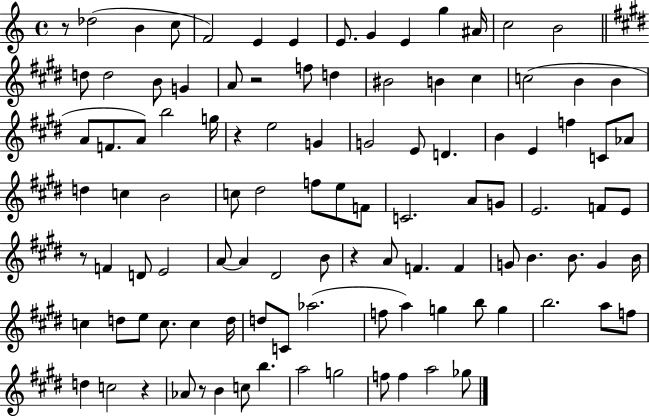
R/e Db5/h B4/q C5/e F4/h E4/q E4/q E4/e. G4/q E4/q G5/q A#4/s C5/h B4/h D5/e D5/h B4/e G4/q A4/e R/h F5/e D5/q B#4/h B4/q C#5/q C5/h B4/q B4/q A4/e F4/e. A4/e B5/h G5/s R/q E5/h G4/q G4/h E4/e D4/q. B4/q E4/q F5/q C4/e Ab4/e D5/q C5/q B4/h C5/e D#5/h F5/e E5/e F4/e C4/h. A4/e G4/e E4/h. F4/e E4/e R/e F4/q D4/e E4/h A4/e A4/q D#4/h B4/e R/q A4/e F4/q. F4/q G4/e B4/q. B4/e. G4/q B4/s C5/q D5/e E5/e C5/e. C5/q D5/s D5/e C4/e Ab5/h. F5/e A5/q G5/q B5/e G5/q B5/h. A5/e F5/e D5/q C5/h R/q Ab4/e R/e B4/q C5/e B5/q. A5/h G5/h F5/e F5/q A5/h Gb5/e